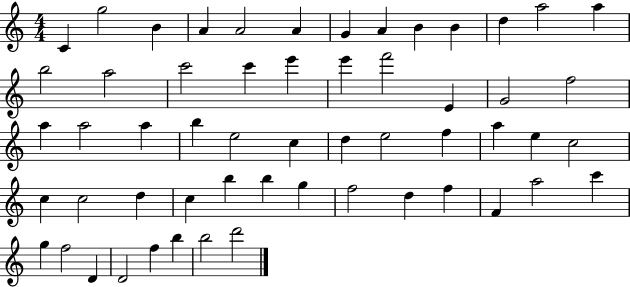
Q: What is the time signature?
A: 4/4